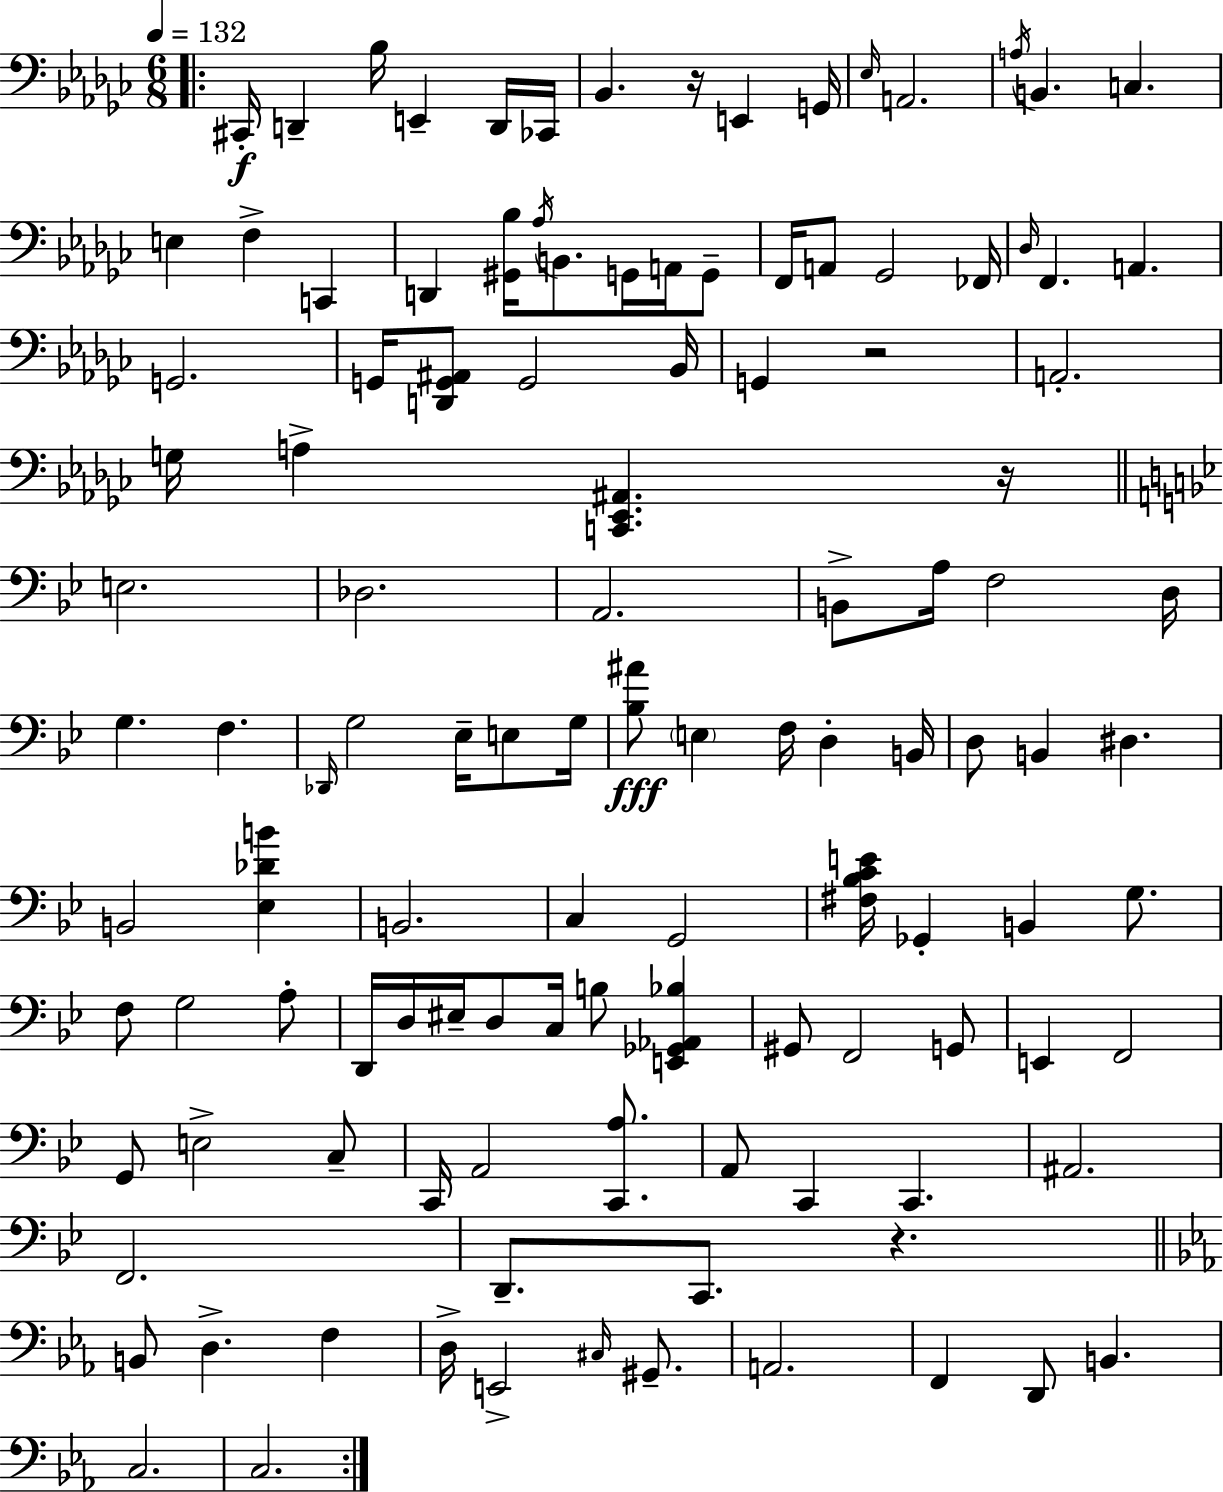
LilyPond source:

{
  \clef bass
  \numericTimeSignature
  \time 6/8
  \key ees \minor
  \tempo 4 = 132
  \repeat volta 2 { \bar ".|:" cis,16-.\f d,4-- bes16 e,4-- d,16 ces,16 | bes,4. r16 e,4 g,16 | \grace { ees16 } a,2. | \acciaccatura { a16 } b,4. c4. | \break e4 f4-> c,4 | d,4 <gis, bes>16 \acciaccatura { aes16 } b,8. g,16 a,16 g,8-- | f,16 a,8 ges,2 fes,16 | \grace { des16 } f,4. a,4. | \break g,2. | g,16 <d, g, ais,>8 g,2 bes,16 | g,4 r2 | a,2.-. | \break g16 a4-> <c, ees, ais,>4. r16 | \bar "||" \break \key bes \major e2. | des2. | a,2. | b,8-> a16 f2 d16 | \break g4. f4. | \grace { des,16 } g2 ees16-- e8 g16 | <bes ais'>8\fff \parenthesize e4 f16 d4-. b,16 | d8 b,4 dis4. | \break b,2 <ees des' b'>4 | b,2. | c4 g,2 | <fis bes c' e'>16 ges,4-. b,4 g8. | \break f8 g2 a8-. | d,16 d16 eis16-- d8 c16 b8 <e, ges, aes, bes>4 | gis,8 f,2 g,8 | e,4 f,2 | \break g,8 e2-> c8-- | c,16 a,2 <c, a>8. | a,8 c,4 c,4. | ais,2. | \break f,2. | d,8.-- c,8. r4. | \bar "||" \break \key c \minor b,8 d4.-> f4 | d16-> e,2-> \grace { cis16 } gis,8.-- | a,2. | f,4 d,8 b,4. | \break c2. | c2. | }
}